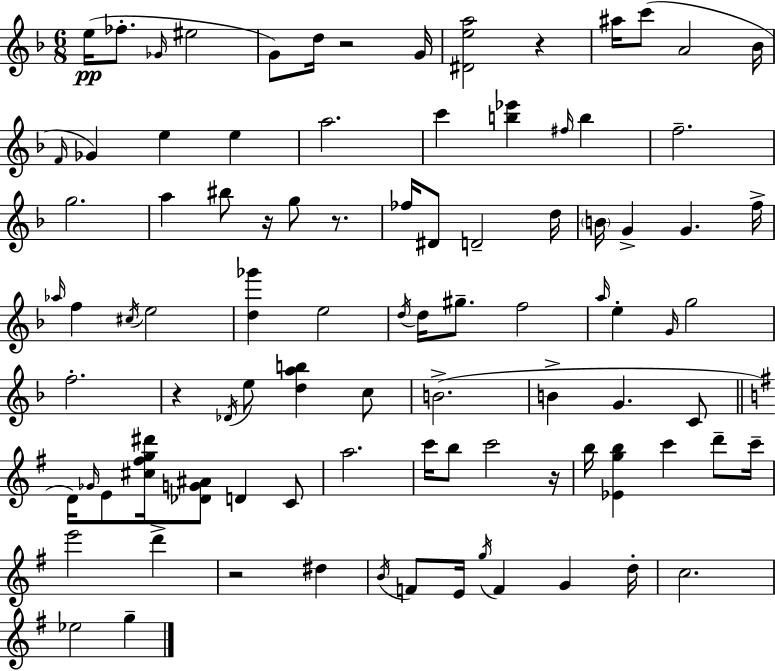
E5/s Fb5/e. {Gb4/s} E#5/h G4/e D5/s R/h G4/s [D#4,E5,A5]/h R/q A#5/s C6/e A4/h Bb4/s {F4/s} Gb4/q E5/q E5/q A5/h. C6/q [B5,Eb6]/q {F#5/s} B5/q F5/h. G5/h. A5/q B#5/e R/s G5/e R/e. Fb5/s D#4/e D4/h D5/s B4/s G4/q G4/q. F5/s {Ab5/s} F5/q {C#5/s} E5/h [D5,Gb6]/q E5/h {D5/s} D5/s G#5/e. F5/h {A5/s} E5/q {G4/s} G5/h F5/h. R/q {Db4/s} E5/e [D5,A5,B5]/q C5/e B4/h. B4/q G4/q. C4/e D4/s {Gb4/s} E4/e [C#5,F#5,G5,D#6]/s [Db4,G4,A#4]/e D4/q C4/e A5/h. C6/s B5/e C6/h R/s B5/s [Eb4,G5,B5]/q C6/q D6/e C6/s E6/h D6/q R/h D#5/q {B4/s} F4/e E4/s {G5/s} F4/q G4/q D5/s C5/h. Eb5/h G5/q